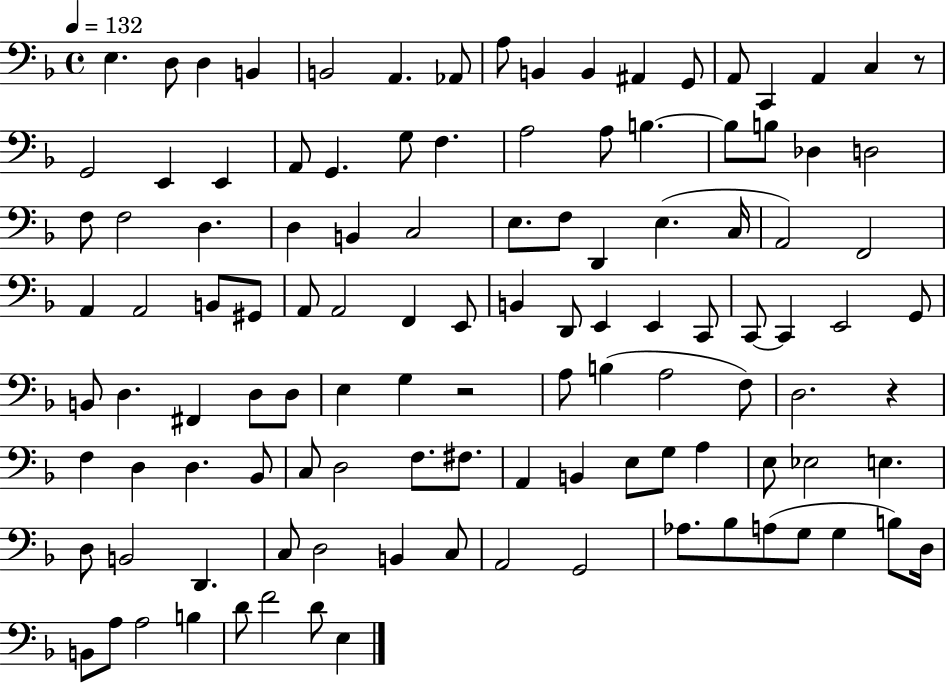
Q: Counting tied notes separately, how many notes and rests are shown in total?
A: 115